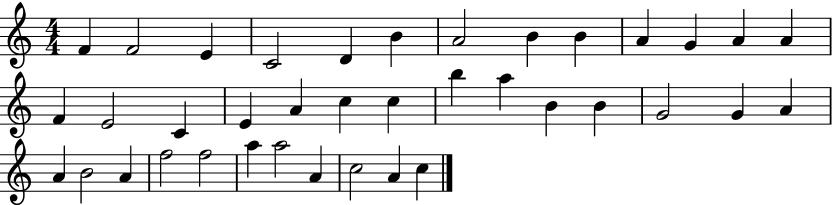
F4/q F4/h E4/q C4/h D4/q B4/q A4/h B4/q B4/q A4/q G4/q A4/q A4/q F4/q E4/h C4/q E4/q A4/q C5/q C5/q B5/q A5/q B4/q B4/q G4/h G4/q A4/q A4/q B4/h A4/q F5/h F5/h A5/q A5/h A4/q C5/h A4/q C5/q